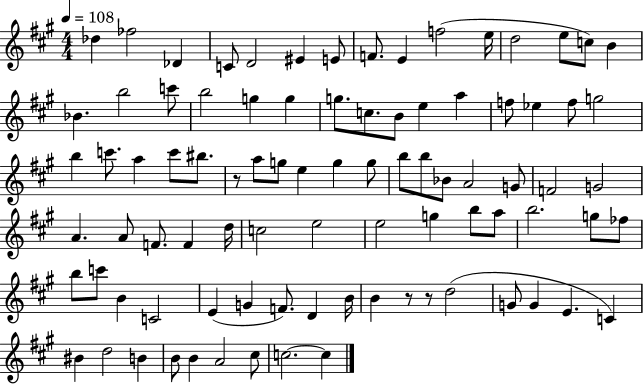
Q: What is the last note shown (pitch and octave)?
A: C5